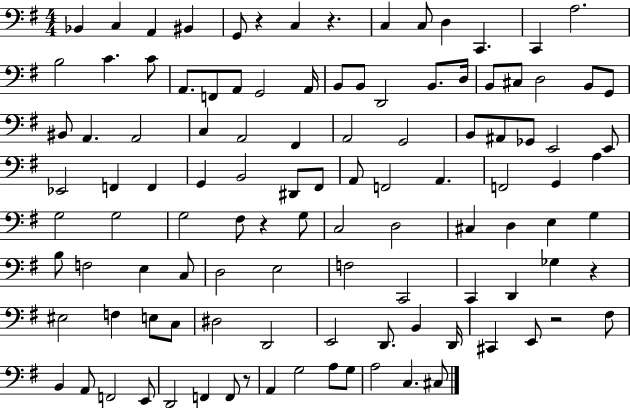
Bb2/q C3/q A2/q B#2/q G2/e R/q C3/q R/q. C3/q C3/e D3/q C2/q. C2/q A3/h. B3/h C4/q. C4/e A2/e. F2/e A2/e G2/h A2/s B2/e B2/e D2/h B2/e. D3/s B2/e C#3/e D3/h B2/e G2/e B#2/e A2/q. A2/h C3/q A2/h F#2/q A2/h G2/h B2/e A#2/e Gb2/e E2/h E2/e Eb2/h F2/q F2/q G2/q B2/h D#2/e F#2/e A2/e F2/h A2/q. F2/h G2/q A3/q G3/h G3/h G3/h F#3/e R/q G3/e C3/h D3/h C#3/q D3/q E3/q G3/q B3/e F3/h E3/q C3/e D3/h E3/h F3/h C2/h C2/q D2/q Gb3/q R/q E#3/h F3/q E3/e C3/e D#3/h D2/h E2/h D2/e. B2/q D2/s C#2/q E2/e R/h F#3/e B2/q A2/e F2/h E2/e D2/h F2/q F2/e R/e A2/q G3/h A3/e G3/e A3/h C3/q. C#3/e